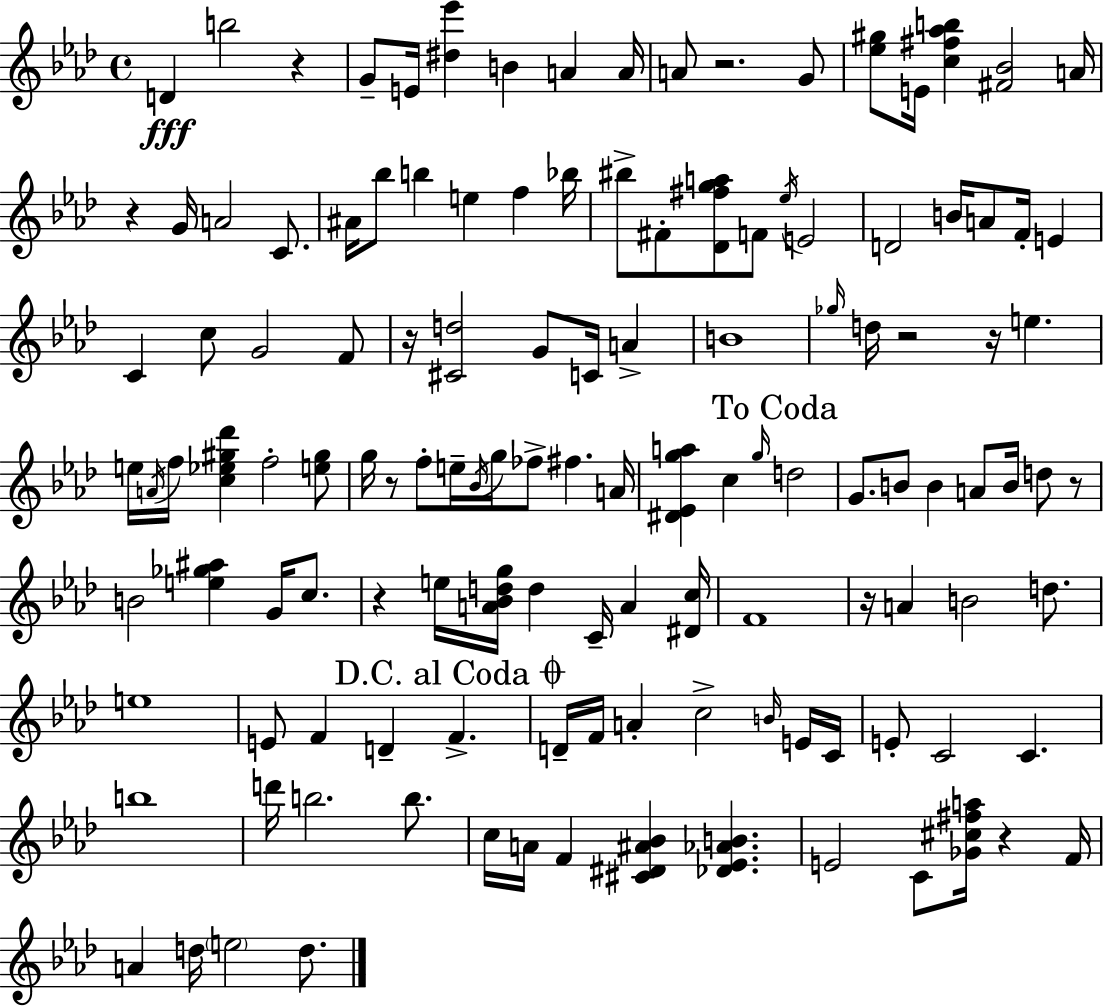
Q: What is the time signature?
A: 4/4